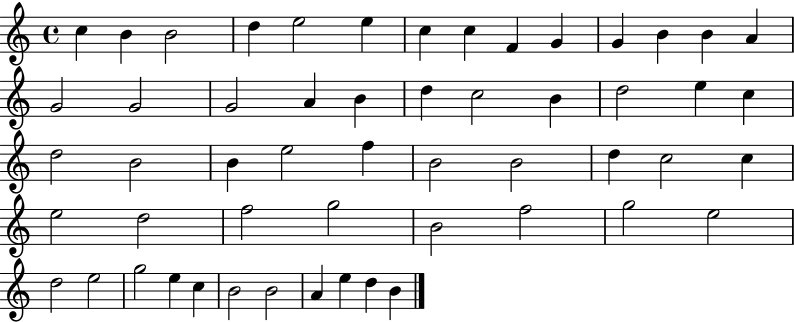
C5/q B4/q B4/h D5/q E5/h E5/q C5/q C5/q F4/q G4/q G4/q B4/q B4/q A4/q G4/h G4/h G4/h A4/q B4/q D5/q C5/h B4/q D5/h E5/q C5/q D5/h B4/h B4/q E5/h F5/q B4/h B4/h D5/q C5/h C5/q E5/h D5/h F5/h G5/h B4/h F5/h G5/h E5/h D5/h E5/h G5/h E5/q C5/q B4/h B4/h A4/q E5/q D5/q B4/q